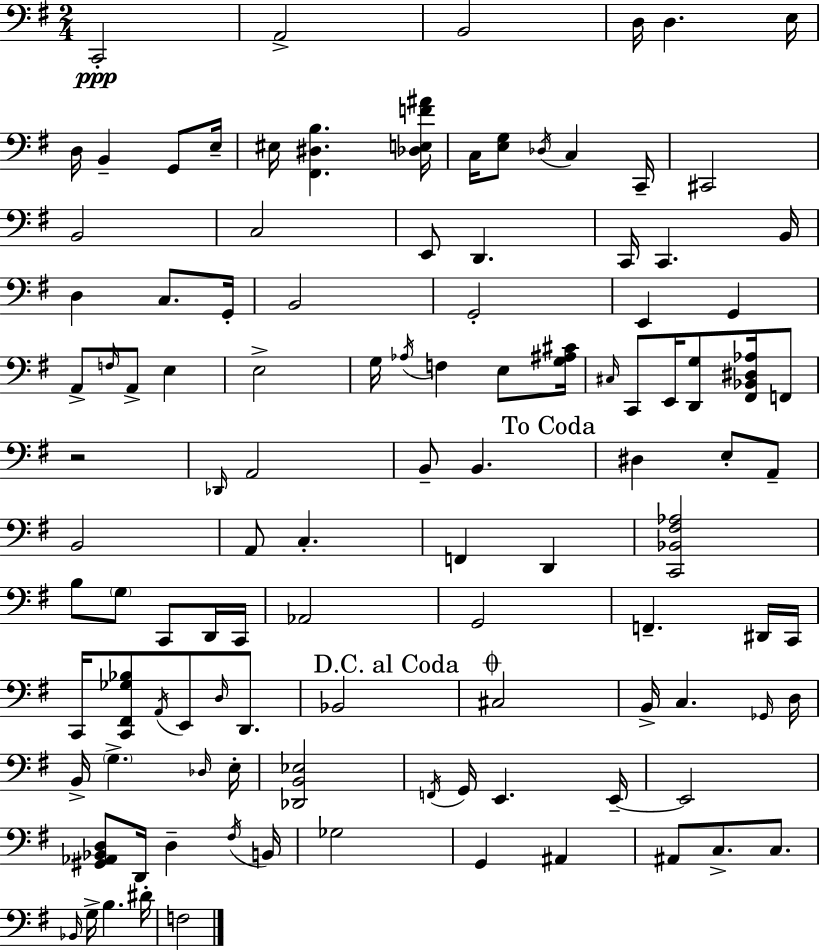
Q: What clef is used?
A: bass